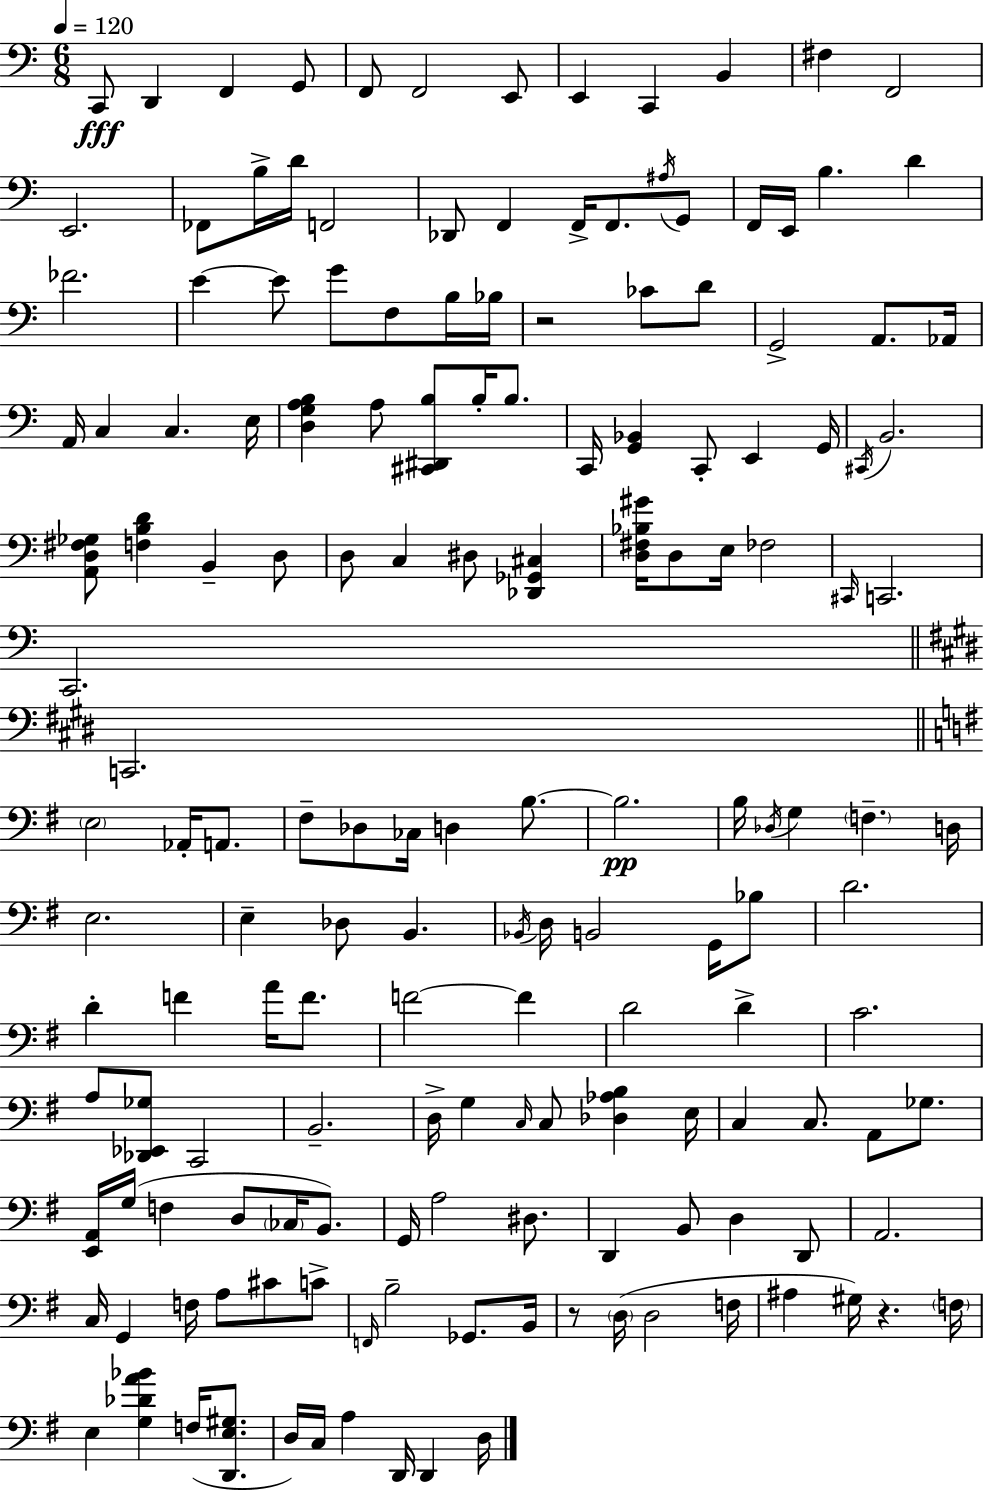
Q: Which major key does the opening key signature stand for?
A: C major